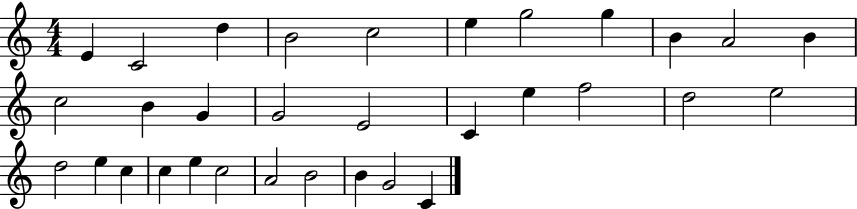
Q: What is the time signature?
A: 4/4